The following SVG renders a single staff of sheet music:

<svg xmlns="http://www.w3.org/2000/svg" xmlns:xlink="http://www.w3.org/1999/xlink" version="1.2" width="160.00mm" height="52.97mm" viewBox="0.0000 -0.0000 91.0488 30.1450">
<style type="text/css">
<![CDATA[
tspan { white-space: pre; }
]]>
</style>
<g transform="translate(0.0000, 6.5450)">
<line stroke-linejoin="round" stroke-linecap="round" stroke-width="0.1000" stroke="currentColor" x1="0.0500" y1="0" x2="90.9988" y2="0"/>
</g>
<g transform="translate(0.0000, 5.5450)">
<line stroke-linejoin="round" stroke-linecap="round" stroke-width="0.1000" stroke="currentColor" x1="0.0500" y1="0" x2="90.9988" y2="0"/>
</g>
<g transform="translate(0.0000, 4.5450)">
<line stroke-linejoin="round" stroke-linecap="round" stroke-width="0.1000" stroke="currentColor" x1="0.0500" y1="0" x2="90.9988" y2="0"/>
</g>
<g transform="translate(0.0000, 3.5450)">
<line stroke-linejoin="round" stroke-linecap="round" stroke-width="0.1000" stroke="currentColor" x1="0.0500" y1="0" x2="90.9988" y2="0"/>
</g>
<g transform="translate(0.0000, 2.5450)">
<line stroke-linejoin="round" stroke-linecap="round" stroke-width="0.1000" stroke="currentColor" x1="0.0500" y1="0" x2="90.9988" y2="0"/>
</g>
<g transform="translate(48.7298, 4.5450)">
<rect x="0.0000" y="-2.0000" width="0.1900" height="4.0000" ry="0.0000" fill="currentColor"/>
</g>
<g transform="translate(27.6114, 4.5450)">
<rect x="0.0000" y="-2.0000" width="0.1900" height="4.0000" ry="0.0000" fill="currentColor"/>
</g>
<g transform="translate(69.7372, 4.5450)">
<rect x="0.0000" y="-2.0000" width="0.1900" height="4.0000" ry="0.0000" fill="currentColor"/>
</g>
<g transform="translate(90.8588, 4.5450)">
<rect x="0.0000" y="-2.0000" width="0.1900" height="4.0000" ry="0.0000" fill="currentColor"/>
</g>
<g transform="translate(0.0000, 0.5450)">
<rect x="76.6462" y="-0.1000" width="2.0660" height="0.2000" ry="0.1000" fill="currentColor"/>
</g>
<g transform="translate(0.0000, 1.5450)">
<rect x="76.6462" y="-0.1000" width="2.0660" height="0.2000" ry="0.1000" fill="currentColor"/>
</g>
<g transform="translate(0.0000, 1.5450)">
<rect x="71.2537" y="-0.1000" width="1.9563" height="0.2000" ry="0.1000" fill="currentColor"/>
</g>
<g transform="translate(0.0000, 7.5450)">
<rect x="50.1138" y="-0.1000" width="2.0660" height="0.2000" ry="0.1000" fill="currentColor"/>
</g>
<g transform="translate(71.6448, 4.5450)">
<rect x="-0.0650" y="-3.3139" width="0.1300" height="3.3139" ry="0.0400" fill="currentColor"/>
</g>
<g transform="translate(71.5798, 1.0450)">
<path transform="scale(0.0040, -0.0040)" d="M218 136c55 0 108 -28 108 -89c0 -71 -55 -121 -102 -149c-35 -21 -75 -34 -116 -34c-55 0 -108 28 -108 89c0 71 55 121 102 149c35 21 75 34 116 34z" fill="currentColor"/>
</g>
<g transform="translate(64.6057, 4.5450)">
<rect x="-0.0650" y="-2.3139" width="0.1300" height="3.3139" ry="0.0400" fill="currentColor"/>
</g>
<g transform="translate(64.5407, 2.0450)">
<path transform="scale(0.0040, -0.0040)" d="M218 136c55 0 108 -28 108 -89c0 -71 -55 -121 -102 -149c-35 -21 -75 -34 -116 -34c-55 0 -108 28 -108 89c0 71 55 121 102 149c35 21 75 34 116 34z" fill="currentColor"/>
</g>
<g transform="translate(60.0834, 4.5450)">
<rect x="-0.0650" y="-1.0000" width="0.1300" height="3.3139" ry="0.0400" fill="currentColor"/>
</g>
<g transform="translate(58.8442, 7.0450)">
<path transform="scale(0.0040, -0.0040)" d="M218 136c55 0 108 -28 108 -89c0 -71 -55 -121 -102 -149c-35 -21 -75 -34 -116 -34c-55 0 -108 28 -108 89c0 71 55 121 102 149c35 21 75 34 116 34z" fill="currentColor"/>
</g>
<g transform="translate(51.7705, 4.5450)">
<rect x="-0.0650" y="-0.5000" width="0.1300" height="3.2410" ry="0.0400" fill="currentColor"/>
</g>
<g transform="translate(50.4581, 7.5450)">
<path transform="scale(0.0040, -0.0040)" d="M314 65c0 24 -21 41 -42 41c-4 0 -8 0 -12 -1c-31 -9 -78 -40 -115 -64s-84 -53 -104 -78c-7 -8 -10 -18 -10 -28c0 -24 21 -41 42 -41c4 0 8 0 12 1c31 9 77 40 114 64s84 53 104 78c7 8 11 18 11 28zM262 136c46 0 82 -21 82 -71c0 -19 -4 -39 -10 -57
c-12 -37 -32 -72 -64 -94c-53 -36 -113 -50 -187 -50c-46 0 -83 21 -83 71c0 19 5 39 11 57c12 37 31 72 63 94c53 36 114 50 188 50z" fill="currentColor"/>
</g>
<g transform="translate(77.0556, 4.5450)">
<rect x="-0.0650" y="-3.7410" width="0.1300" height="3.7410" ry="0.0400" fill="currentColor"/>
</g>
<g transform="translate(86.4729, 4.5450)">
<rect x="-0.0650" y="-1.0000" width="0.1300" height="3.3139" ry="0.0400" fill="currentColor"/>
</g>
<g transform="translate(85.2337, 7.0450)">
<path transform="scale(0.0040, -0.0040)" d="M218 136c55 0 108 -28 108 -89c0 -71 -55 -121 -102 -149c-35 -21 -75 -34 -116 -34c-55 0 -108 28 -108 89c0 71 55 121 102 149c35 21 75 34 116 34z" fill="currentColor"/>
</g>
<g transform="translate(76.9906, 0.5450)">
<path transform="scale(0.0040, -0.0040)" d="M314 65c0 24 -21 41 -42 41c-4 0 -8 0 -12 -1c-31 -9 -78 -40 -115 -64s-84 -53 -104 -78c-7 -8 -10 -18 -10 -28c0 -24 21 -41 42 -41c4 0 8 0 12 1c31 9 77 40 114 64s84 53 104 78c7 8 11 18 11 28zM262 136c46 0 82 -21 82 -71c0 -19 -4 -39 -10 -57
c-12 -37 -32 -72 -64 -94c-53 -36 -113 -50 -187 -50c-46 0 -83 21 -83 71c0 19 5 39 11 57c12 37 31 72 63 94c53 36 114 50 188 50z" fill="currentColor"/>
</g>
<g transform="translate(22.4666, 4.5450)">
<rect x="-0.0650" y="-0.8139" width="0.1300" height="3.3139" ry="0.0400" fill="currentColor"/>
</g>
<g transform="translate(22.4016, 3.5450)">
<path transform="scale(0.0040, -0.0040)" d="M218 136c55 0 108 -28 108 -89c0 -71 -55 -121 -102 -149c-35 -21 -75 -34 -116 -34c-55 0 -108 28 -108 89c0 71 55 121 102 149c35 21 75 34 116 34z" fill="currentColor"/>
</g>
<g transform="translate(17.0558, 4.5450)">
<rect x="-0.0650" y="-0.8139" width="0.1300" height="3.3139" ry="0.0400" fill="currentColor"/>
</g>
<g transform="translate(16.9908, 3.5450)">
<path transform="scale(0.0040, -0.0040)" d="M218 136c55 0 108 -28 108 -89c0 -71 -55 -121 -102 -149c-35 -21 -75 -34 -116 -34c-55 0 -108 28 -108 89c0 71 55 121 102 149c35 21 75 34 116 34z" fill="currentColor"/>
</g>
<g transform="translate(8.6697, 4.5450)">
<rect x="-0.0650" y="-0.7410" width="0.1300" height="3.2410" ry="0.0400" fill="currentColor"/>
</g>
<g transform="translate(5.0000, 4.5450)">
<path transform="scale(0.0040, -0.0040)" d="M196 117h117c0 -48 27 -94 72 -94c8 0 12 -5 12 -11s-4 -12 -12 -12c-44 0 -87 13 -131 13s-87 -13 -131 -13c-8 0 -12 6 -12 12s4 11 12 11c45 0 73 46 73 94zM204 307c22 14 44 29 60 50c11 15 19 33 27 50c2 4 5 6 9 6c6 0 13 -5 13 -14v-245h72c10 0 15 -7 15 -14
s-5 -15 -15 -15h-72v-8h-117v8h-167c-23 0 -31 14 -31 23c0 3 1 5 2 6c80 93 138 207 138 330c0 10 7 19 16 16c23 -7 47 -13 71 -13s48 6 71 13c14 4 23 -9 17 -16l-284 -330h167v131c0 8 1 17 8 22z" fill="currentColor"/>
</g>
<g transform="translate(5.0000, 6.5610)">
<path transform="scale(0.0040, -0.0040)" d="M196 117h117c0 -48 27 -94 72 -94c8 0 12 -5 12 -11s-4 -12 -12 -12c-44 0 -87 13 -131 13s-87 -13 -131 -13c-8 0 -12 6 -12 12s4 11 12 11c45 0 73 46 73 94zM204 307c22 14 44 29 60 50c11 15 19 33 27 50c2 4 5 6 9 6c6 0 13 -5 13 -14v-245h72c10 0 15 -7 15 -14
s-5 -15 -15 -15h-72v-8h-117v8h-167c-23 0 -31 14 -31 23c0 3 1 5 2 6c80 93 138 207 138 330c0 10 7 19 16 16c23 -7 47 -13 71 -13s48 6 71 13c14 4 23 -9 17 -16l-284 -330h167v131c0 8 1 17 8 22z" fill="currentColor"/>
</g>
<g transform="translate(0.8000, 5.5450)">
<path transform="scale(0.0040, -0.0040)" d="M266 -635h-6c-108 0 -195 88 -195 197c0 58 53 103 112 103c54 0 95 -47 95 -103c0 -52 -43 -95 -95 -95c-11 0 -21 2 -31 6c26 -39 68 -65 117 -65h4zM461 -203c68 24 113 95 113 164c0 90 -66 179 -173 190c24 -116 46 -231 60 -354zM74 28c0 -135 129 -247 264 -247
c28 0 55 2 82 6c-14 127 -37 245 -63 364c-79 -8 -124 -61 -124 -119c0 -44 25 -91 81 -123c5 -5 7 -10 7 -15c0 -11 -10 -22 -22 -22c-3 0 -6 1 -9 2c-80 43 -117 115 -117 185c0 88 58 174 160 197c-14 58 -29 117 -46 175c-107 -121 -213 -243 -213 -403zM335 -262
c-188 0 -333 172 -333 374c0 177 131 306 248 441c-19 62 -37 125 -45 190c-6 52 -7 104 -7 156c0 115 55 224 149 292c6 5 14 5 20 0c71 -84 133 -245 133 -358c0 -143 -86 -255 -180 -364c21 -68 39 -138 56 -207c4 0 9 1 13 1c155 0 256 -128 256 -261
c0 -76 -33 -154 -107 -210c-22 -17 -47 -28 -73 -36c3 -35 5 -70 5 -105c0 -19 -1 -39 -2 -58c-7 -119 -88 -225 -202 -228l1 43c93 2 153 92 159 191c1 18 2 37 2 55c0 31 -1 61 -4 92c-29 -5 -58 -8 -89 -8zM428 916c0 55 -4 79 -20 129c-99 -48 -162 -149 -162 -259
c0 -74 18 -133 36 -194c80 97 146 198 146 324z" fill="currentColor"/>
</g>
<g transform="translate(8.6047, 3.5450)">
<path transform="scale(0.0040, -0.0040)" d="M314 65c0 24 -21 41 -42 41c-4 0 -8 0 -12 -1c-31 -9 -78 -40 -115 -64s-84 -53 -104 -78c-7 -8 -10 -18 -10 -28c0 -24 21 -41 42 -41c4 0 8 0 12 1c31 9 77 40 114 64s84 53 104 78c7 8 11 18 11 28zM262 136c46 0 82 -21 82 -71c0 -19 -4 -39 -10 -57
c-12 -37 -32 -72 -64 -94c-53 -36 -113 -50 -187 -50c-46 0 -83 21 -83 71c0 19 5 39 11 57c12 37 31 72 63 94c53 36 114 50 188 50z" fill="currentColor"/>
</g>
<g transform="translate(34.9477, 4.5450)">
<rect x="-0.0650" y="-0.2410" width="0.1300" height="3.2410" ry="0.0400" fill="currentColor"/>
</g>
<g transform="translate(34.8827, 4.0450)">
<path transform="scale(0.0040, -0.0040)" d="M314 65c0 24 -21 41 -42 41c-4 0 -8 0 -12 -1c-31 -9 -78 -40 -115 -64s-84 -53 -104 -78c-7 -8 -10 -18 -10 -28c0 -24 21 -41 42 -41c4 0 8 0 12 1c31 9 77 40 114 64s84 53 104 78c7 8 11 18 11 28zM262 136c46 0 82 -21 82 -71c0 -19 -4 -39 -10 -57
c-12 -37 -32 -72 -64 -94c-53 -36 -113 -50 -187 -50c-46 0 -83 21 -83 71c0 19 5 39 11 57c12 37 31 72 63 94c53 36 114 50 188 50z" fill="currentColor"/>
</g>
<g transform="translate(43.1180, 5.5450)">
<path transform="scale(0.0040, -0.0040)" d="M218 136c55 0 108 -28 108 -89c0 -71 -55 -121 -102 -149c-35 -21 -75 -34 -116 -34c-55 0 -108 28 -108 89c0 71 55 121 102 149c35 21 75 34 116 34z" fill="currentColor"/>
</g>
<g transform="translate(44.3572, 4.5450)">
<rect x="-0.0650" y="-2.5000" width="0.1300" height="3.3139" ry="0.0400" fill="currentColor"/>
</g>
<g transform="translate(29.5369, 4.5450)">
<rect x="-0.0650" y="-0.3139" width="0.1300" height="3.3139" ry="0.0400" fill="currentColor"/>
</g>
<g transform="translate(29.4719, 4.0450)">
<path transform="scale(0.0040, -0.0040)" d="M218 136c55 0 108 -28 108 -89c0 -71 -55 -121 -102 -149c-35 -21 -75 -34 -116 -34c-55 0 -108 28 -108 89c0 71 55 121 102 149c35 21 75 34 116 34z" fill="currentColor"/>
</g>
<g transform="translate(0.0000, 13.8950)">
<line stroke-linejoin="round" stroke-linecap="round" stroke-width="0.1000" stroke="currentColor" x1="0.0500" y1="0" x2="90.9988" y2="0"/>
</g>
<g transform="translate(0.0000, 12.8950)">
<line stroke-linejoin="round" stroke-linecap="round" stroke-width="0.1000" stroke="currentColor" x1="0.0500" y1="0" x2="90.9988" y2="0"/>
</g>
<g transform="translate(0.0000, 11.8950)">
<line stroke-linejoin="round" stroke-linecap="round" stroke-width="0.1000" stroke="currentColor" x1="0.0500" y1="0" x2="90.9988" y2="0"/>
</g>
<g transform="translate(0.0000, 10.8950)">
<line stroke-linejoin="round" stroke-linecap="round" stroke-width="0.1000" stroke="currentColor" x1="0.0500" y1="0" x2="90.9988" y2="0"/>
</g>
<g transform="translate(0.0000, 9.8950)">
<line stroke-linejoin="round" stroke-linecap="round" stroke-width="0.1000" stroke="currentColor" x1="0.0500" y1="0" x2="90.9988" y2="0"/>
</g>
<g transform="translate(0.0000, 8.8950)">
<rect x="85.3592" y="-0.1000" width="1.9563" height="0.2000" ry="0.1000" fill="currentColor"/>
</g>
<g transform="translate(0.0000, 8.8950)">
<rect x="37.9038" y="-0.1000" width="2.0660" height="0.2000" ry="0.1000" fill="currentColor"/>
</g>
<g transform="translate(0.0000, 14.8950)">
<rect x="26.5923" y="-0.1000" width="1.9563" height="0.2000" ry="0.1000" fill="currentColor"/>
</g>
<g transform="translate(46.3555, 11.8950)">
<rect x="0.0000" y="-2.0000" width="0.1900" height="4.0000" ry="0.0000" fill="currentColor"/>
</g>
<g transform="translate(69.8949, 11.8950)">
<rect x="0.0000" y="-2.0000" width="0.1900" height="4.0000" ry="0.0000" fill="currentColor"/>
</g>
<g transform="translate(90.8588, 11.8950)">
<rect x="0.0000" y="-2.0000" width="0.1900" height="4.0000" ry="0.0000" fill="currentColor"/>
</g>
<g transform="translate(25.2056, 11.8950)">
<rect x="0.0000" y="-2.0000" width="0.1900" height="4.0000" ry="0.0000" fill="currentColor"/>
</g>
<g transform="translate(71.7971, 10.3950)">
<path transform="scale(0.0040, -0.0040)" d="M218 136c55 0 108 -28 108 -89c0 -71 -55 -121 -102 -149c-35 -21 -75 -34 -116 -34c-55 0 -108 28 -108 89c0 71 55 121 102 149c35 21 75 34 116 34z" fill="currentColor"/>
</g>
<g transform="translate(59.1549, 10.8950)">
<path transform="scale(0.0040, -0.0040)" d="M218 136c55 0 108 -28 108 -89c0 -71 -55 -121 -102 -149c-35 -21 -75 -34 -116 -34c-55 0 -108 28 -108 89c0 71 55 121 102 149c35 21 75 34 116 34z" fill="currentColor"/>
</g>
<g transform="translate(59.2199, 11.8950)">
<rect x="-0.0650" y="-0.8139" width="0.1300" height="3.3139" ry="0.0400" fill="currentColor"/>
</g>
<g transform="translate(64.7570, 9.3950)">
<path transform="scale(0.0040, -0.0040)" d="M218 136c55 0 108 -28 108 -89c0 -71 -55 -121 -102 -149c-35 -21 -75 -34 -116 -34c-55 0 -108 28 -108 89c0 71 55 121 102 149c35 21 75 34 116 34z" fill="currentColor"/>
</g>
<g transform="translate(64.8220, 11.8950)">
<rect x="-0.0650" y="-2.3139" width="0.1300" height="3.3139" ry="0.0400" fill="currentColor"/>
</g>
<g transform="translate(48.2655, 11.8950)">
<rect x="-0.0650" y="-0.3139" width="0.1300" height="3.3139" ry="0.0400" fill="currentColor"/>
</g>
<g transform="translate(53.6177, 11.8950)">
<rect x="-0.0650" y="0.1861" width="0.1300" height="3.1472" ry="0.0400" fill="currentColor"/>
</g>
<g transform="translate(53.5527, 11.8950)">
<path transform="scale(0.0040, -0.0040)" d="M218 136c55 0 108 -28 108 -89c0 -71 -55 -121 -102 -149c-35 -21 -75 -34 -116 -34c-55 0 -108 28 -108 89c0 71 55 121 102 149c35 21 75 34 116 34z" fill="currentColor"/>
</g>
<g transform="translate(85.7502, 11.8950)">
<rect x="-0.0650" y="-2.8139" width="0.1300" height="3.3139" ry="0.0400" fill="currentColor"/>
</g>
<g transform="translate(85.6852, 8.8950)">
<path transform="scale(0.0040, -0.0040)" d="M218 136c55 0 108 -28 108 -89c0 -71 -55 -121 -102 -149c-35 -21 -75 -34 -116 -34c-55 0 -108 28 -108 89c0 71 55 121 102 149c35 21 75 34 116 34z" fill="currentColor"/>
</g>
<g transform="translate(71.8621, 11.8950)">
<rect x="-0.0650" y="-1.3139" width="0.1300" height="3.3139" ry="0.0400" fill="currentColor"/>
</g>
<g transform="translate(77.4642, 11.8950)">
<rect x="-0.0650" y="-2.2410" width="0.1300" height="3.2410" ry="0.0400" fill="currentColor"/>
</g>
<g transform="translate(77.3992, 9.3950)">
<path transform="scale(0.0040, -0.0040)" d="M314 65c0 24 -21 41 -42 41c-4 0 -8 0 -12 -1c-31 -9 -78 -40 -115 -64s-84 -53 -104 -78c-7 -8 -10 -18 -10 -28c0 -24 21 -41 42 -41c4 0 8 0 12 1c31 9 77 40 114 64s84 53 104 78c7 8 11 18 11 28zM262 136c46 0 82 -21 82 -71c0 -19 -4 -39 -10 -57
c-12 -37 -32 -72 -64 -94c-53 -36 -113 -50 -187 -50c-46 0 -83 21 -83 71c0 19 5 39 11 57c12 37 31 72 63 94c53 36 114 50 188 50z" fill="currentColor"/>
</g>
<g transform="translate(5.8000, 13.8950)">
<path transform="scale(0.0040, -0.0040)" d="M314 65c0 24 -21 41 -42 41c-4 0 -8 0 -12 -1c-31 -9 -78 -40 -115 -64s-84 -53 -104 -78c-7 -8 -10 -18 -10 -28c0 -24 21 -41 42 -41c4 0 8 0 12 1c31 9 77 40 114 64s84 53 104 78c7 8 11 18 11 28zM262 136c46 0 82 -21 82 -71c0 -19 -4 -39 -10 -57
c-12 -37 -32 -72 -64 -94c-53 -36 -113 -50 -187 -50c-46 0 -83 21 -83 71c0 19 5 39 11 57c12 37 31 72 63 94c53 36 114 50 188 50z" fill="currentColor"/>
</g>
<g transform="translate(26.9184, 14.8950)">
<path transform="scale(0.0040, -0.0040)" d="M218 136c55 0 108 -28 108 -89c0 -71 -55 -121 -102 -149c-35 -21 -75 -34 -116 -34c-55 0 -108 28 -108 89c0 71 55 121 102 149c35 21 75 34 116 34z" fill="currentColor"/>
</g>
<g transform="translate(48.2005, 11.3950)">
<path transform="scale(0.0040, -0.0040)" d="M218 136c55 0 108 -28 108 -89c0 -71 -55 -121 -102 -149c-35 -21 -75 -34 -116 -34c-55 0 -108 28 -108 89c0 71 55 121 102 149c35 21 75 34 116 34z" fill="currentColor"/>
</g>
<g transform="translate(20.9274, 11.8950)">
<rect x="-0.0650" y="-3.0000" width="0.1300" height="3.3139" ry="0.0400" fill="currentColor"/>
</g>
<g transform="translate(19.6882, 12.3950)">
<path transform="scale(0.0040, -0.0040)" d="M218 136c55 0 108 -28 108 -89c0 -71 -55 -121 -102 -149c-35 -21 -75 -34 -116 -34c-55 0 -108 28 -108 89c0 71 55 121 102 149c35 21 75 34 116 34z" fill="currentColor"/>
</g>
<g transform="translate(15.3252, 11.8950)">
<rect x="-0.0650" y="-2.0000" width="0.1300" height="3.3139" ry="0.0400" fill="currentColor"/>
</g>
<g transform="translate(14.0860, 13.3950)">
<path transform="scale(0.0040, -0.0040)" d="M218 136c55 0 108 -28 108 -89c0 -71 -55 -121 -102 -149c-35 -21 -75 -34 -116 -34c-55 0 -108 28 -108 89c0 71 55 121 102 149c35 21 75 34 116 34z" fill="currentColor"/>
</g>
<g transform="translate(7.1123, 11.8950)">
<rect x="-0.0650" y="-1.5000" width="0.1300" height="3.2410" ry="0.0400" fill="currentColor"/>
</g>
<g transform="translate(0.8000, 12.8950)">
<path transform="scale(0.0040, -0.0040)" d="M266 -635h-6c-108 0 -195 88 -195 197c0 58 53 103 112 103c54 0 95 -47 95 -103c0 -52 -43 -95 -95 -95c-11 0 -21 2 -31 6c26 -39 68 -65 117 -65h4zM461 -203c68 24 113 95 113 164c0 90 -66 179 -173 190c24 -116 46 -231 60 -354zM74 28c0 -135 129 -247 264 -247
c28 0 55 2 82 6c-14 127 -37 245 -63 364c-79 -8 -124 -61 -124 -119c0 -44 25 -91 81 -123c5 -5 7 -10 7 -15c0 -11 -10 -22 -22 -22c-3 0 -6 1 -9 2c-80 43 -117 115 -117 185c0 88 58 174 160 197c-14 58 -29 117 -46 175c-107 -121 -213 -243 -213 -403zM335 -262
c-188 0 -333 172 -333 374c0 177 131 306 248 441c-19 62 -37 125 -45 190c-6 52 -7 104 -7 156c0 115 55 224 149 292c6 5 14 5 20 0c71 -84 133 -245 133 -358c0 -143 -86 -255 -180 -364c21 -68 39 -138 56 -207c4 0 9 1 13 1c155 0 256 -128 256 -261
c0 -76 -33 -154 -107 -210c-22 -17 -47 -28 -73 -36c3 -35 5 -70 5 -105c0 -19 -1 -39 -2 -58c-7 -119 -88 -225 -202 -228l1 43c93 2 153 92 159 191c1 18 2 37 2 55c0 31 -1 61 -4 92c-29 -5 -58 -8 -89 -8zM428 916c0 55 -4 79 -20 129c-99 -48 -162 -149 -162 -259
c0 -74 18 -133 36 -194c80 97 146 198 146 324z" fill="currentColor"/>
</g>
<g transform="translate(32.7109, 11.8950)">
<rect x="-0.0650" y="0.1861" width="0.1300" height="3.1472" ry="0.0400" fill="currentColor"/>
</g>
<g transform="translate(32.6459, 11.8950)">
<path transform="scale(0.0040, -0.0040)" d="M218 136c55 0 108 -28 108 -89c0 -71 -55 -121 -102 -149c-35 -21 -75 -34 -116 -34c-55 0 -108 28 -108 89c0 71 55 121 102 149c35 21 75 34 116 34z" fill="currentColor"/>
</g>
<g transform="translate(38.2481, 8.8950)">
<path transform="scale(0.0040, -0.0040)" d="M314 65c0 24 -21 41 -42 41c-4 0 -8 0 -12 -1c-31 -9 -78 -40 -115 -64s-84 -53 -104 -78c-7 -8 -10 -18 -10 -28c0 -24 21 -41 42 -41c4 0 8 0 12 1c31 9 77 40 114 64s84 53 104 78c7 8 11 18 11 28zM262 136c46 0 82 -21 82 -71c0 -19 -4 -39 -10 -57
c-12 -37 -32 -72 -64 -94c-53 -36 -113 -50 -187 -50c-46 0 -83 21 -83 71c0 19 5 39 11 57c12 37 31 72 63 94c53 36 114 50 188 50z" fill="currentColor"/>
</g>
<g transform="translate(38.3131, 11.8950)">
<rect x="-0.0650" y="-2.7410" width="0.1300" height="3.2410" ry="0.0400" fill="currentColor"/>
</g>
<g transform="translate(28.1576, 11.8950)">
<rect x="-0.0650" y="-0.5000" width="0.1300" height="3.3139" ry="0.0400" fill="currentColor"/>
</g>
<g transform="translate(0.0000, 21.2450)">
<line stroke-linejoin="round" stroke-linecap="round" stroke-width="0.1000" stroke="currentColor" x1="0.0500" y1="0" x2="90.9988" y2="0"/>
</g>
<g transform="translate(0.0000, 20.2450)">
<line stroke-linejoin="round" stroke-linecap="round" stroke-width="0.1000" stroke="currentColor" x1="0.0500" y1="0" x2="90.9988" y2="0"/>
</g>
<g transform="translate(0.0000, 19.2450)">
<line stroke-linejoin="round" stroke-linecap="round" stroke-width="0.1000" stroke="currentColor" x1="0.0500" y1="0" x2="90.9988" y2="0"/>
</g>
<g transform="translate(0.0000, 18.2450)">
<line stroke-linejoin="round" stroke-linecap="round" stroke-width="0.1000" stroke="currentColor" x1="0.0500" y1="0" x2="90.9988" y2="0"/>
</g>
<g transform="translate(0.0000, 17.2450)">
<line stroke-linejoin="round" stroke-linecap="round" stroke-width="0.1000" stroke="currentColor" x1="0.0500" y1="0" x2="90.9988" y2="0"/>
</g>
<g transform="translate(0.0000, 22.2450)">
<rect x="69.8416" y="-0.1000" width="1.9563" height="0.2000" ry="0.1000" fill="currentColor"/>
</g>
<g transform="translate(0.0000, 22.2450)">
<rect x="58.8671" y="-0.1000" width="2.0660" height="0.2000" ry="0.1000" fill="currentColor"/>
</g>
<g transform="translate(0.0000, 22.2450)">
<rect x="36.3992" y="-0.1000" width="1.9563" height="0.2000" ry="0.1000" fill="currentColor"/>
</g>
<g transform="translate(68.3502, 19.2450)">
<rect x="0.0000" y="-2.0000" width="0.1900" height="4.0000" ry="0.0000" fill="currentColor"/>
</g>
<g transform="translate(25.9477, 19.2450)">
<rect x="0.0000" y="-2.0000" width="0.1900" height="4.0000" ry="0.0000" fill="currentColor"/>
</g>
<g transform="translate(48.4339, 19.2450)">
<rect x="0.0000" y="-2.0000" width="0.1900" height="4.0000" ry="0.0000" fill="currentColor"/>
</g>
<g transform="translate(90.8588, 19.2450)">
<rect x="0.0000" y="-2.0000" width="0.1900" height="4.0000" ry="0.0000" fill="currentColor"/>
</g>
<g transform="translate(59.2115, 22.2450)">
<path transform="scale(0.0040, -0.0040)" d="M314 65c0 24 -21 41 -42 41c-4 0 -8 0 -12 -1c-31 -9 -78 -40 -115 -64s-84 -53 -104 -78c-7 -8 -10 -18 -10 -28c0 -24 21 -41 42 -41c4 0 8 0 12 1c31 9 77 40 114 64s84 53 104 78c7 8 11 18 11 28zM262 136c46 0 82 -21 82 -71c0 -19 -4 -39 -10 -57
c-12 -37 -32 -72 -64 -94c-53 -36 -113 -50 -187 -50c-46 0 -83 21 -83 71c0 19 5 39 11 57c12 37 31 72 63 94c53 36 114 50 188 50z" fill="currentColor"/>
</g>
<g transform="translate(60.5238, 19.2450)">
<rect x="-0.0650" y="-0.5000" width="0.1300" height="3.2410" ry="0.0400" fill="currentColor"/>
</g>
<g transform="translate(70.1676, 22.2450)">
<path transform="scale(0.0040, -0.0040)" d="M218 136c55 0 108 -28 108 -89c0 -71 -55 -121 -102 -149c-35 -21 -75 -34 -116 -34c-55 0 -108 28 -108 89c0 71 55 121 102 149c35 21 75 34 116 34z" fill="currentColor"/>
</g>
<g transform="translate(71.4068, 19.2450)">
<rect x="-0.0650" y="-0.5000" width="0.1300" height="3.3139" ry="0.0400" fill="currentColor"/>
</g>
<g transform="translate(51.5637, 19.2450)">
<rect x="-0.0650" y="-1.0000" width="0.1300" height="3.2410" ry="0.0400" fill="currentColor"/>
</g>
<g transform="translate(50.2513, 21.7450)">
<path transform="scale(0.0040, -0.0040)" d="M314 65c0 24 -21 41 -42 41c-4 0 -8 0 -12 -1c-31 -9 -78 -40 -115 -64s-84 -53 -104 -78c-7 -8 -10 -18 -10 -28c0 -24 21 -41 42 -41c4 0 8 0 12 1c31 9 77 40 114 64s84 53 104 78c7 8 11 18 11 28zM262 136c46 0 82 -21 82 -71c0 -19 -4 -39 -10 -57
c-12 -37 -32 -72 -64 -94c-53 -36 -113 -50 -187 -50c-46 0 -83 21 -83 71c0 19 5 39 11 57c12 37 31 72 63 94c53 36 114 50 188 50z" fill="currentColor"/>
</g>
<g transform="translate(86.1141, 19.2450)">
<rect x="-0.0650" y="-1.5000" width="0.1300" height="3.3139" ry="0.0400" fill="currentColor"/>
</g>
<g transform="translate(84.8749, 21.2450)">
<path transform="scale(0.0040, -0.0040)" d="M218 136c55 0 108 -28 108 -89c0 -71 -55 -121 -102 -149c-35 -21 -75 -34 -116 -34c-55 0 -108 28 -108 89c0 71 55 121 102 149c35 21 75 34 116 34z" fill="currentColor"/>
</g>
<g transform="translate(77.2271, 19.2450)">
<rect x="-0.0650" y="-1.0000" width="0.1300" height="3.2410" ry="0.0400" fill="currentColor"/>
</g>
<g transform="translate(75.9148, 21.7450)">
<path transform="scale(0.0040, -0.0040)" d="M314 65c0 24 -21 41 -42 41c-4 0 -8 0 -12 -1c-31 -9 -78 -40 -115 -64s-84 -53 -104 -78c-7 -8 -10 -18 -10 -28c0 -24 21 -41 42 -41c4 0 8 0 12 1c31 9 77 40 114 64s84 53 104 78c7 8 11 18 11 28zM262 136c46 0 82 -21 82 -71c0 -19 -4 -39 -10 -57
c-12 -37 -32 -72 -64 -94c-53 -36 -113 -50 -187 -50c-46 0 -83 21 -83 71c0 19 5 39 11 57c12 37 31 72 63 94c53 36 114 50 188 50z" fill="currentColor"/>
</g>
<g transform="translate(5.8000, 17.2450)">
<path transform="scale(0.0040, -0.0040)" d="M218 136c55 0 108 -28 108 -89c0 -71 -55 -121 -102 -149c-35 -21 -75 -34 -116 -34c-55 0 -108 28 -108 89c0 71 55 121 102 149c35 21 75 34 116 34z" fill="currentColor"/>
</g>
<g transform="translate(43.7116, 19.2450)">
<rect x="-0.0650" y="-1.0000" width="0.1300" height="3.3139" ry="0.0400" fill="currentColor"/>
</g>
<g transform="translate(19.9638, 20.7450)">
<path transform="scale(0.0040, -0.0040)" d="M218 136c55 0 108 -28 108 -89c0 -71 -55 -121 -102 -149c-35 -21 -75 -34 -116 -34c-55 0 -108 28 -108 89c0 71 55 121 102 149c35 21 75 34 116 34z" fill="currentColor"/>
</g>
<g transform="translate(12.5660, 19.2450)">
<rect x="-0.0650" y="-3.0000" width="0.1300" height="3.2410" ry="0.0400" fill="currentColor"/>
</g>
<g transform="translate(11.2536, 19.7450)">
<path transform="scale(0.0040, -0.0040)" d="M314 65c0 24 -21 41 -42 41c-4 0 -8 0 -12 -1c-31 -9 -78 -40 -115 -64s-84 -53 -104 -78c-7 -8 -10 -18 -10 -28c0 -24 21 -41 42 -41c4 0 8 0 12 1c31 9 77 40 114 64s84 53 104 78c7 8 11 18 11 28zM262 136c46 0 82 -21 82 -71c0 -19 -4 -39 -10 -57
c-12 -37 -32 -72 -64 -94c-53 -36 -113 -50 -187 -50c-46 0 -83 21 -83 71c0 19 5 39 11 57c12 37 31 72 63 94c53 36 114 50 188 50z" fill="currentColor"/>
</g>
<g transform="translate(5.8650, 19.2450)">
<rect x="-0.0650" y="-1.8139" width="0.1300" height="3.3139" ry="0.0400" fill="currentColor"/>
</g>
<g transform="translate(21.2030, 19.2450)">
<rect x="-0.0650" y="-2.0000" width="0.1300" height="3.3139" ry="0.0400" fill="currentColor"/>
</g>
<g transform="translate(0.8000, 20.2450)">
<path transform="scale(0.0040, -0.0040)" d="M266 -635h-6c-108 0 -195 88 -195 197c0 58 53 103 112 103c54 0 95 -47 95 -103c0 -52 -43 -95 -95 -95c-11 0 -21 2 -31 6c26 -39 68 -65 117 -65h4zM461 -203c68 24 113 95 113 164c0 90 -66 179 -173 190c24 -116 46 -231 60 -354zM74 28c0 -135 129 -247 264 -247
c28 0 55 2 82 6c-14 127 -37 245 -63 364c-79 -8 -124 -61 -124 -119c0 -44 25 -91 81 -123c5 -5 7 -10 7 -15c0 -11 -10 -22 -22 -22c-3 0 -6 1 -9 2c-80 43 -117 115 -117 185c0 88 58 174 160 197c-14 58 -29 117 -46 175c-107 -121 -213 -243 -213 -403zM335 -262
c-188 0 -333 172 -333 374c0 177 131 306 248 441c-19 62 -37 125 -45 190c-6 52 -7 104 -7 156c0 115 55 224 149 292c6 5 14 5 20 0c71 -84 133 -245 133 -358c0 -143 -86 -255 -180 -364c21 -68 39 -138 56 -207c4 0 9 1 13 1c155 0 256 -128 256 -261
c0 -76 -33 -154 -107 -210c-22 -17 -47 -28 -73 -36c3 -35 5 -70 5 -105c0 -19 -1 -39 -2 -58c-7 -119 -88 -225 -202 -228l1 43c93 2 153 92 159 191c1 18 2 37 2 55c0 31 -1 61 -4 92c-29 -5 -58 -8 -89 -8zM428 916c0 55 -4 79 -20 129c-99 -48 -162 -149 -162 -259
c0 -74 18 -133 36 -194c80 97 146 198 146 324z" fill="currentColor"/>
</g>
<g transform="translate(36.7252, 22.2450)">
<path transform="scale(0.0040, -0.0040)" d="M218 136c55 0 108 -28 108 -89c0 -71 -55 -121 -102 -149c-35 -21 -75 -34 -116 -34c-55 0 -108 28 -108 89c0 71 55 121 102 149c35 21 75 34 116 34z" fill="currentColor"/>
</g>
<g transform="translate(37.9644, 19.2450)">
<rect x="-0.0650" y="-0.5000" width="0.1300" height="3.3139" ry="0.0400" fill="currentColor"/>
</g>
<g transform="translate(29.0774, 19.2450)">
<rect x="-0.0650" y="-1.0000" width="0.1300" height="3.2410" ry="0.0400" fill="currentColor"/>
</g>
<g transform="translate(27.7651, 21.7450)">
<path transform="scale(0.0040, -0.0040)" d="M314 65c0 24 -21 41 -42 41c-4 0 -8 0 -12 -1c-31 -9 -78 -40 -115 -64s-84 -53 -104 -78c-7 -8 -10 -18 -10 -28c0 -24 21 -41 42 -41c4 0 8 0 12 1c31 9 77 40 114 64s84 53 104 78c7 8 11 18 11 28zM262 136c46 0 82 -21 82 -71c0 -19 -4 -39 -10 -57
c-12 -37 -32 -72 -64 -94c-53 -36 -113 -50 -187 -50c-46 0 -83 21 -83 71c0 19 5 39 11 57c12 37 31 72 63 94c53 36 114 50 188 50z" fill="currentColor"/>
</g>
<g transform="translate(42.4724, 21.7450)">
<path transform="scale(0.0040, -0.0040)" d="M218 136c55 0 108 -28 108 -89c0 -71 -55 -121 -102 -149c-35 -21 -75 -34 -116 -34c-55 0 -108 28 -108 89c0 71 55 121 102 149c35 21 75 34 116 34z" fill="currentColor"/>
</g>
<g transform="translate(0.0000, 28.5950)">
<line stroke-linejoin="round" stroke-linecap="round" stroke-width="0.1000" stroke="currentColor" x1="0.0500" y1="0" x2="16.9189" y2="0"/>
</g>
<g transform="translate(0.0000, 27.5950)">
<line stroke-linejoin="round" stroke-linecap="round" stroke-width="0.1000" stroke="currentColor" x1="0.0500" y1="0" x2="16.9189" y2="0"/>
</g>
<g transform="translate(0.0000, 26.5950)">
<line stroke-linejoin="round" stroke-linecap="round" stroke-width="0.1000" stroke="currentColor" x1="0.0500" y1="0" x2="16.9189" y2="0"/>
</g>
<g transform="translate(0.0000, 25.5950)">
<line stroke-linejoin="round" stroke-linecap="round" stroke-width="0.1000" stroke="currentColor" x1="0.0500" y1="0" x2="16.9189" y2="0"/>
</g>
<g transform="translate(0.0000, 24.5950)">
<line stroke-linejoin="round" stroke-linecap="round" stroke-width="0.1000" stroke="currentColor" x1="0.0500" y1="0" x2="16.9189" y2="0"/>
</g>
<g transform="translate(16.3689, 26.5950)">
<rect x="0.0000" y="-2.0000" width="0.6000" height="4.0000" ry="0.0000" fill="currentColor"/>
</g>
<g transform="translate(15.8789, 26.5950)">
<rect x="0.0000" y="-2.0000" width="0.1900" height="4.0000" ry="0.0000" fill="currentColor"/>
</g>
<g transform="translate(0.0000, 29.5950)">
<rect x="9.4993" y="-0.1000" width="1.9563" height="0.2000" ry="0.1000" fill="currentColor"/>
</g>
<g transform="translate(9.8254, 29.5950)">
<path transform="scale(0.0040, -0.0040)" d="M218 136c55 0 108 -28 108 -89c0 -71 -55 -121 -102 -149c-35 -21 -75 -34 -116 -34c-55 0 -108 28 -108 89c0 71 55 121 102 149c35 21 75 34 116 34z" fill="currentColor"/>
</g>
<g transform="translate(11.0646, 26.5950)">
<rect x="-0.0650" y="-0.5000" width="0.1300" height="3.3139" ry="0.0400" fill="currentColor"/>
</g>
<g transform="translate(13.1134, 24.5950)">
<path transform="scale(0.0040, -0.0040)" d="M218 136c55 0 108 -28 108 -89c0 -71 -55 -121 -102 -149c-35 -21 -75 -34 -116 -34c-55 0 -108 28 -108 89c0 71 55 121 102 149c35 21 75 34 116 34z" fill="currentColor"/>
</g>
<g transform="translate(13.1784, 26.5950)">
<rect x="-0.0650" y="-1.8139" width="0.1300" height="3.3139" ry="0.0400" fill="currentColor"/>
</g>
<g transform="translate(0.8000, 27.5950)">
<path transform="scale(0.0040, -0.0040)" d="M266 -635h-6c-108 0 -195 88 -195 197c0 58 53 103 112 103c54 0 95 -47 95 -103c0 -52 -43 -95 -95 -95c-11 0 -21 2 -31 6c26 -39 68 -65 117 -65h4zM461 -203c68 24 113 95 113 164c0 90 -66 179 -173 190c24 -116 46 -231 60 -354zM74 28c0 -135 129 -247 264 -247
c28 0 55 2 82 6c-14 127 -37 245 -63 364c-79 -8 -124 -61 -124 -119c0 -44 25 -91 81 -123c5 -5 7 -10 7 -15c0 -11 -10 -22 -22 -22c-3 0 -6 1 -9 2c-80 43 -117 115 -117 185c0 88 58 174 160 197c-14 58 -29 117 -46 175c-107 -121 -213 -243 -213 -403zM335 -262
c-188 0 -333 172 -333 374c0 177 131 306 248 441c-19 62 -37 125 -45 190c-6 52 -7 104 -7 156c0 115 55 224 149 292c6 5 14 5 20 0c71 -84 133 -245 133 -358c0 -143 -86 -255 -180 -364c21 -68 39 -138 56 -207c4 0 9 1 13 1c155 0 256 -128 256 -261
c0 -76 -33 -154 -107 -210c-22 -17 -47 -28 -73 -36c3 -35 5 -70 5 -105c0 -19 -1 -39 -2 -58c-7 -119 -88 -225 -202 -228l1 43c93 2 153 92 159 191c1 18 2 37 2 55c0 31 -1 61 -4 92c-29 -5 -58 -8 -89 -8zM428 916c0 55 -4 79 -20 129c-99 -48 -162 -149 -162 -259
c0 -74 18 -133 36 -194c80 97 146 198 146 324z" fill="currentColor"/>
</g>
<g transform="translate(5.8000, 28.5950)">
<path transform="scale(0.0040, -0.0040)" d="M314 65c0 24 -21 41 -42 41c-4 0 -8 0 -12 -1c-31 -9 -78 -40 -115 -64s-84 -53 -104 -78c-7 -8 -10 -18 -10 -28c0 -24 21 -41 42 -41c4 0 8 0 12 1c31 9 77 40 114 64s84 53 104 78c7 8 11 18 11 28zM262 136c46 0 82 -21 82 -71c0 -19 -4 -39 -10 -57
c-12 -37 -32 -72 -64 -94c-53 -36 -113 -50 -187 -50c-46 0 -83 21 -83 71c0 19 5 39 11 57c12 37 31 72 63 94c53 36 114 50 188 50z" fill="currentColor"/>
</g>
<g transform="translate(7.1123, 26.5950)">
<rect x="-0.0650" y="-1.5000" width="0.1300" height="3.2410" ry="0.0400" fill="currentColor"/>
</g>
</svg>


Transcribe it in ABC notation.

X:1
T:
M:4/4
L:1/8
K:C
d4 d2 d2 | c2 c4 G2 | C4 D2 g2 | b2 c'4 D2 |
E4 F2 A2 | C2 B2 a4 | c2 B2 d2 g2 | e2 g4 a2 |
f2 A4 F2 | D4 C2 D2 | D4 C4 | C2 D4 E2 |
E4 C2 f2 |]